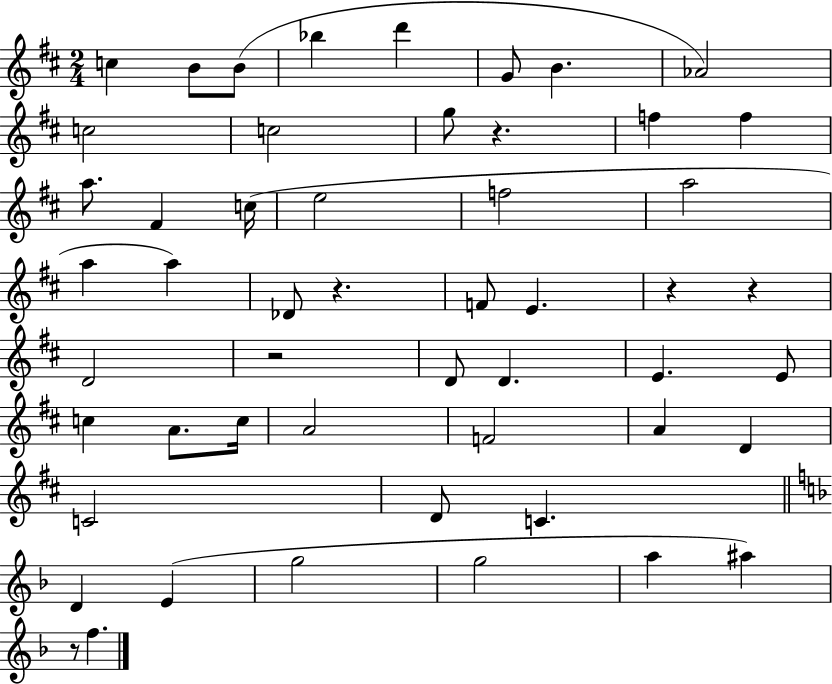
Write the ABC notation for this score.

X:1
T:
M:2/4
L:1/8
K:D
=c2 B (B | _b2 d'2 | G B3 | _A4) |
=c4 | =c4 | g z3 | =f2 =f2 |
a3/2 F2 (=c/2 | e4 | =f4 | a4 |
a2 a2) | _D z3 | =F E3 | z2 z2 |
D4 | z4 | D D3 | E3 E |
=c2 A3/2 =c/2 | A4 | =F4 | A2 D2 |
=C4 | D =C3 ||
K:Dm
D2 (E2 | g4 | g4 | a2 ^a2) |
z f3 |]